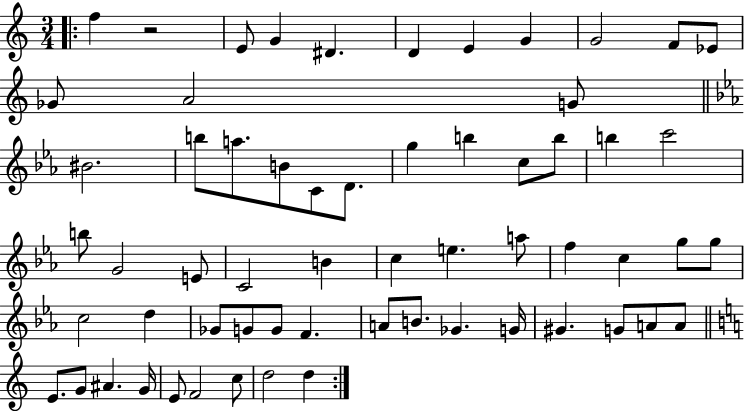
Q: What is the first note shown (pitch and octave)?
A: F5